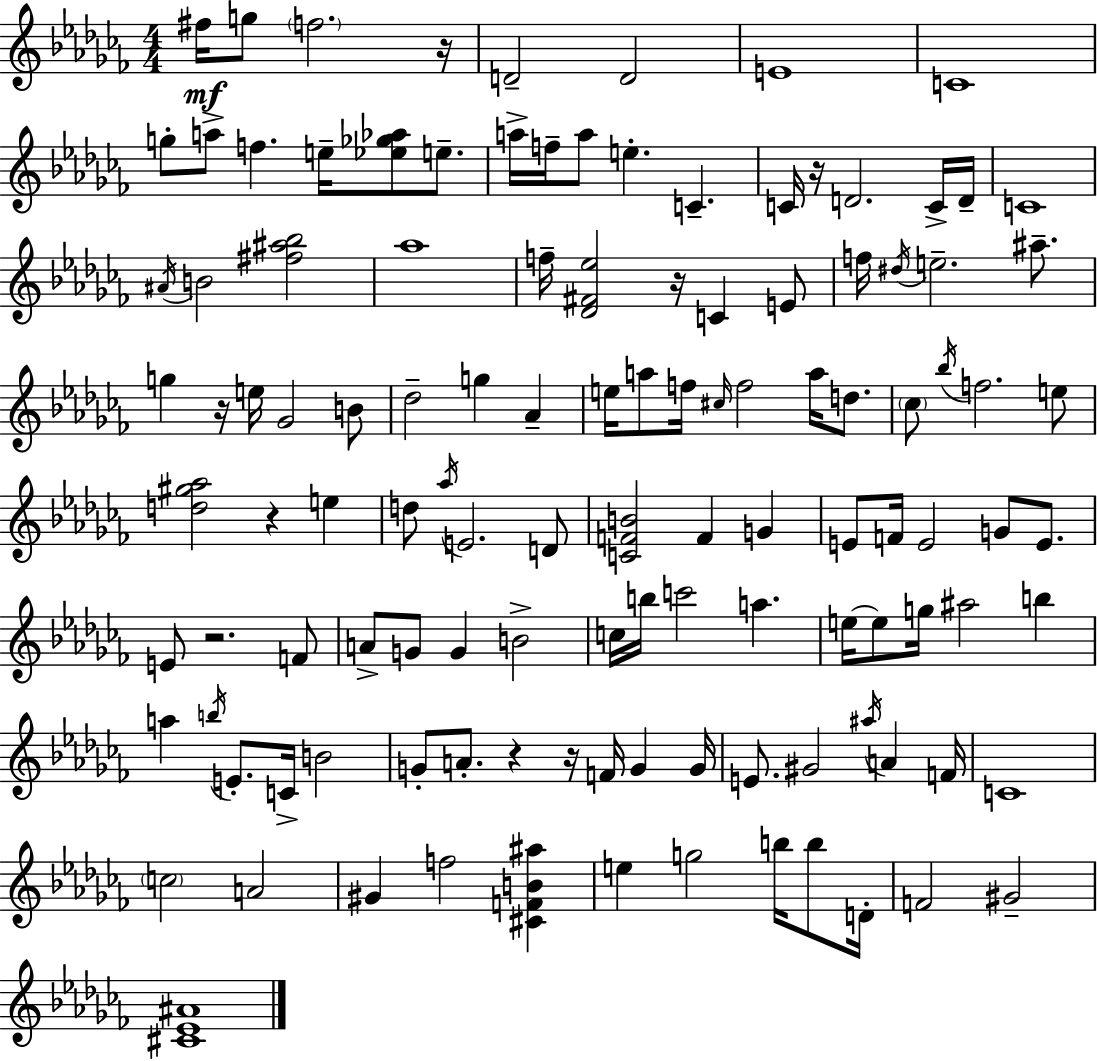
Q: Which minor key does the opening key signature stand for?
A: Ab minor